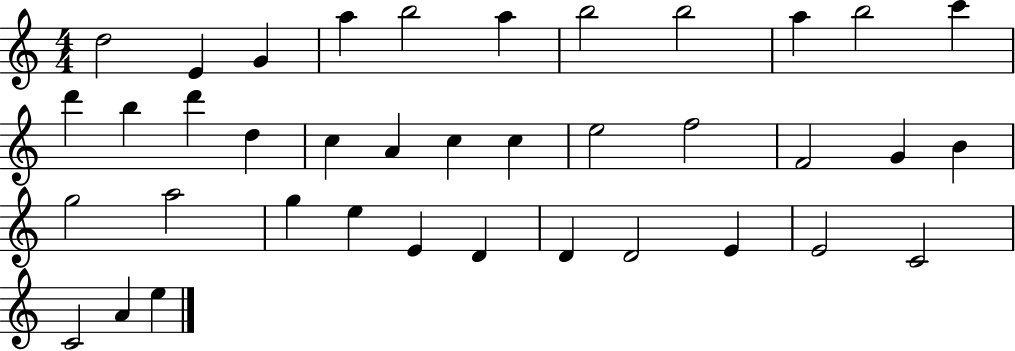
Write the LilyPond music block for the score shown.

{
  \clef treble
  \numericTimeSignature
  \time 4/4
  \key c \major
  d''2 e'4 g'4 | a''4 b''2 a''4 | b''2 b''2 | a''4 b''2 c'''4 | \break d'''4 b''4 d'''4 d''4 | c''4 a'4 c''4 c''4 | e''2 f''2 | f'2 g'4 b'4 | \break g''2 a''2 | g''4 e''4 e'4 d'4 | d'4 d'2 e'4 | e'2 c'2 | \break c'2 a'4 e''4 | \bar "|."
}